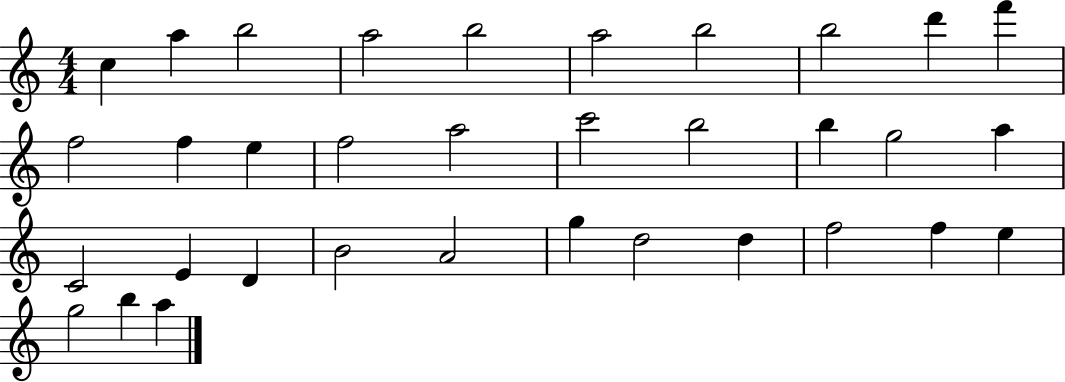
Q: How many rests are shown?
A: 0